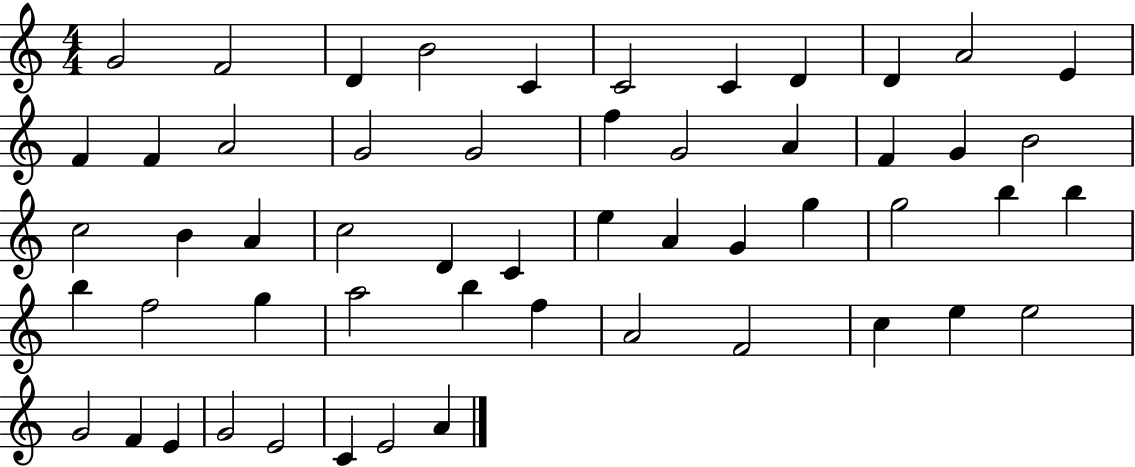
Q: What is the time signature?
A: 4/4